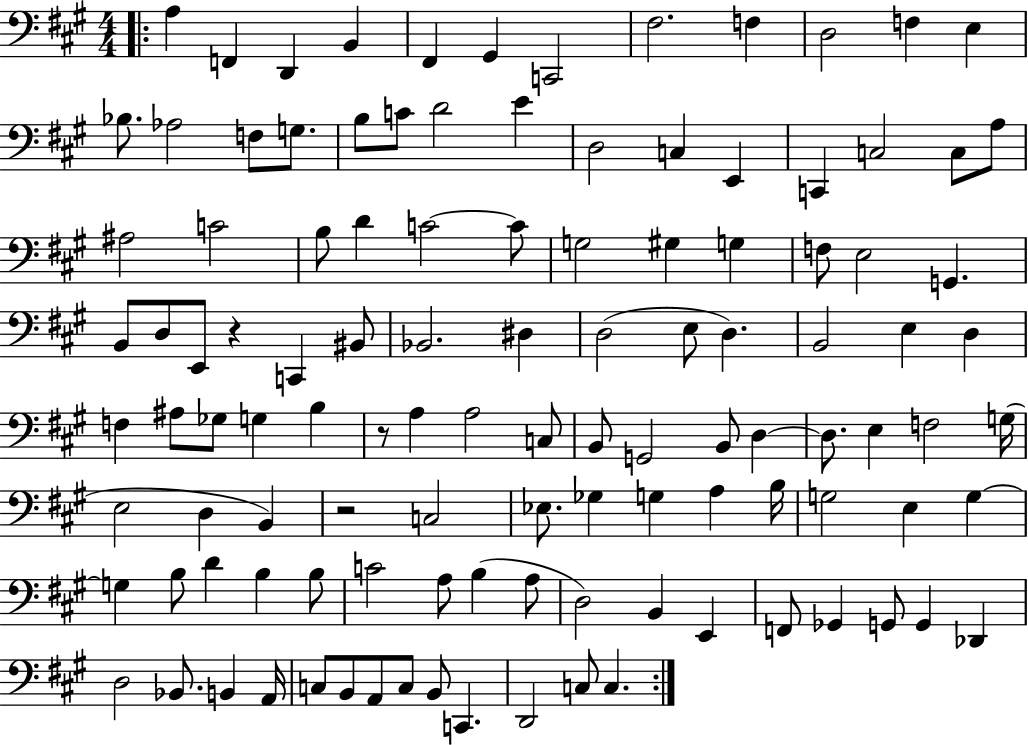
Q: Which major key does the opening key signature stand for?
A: A major